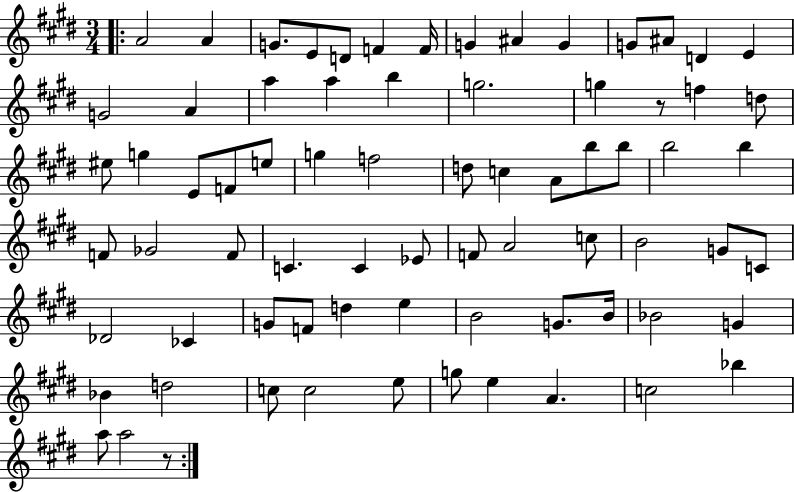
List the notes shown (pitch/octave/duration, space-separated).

A4/h A4/q G4/e. E4/e D4/e F4/q F4/s G4/q A#4/q G4/q G4/e A#4/e D4/q E4/q G4/h A4/q A5/q A5/q B5/q G5/h. G5/q R/e F5/q D5/e E#5/e G5/q E4/e F4/e E5/e G5/q F5/h D5/e C5/q A4/e B5/e B5/e B5/h B5/q F4/e Gb4/h F4/e C4/q. C4/q Eb4/e F4/e A4/h C5/e B4/h G4/e C4/e Db4/h Cb4/q G4/e F4/e D5/q E5/q B4/h G4/e. B4/s Bb4/h G4/q Bb4/q D5/h C5/e C5/h E5/e G5/e E5/q A4/q. C5/h Bb5/q A5/e A5/h R/e